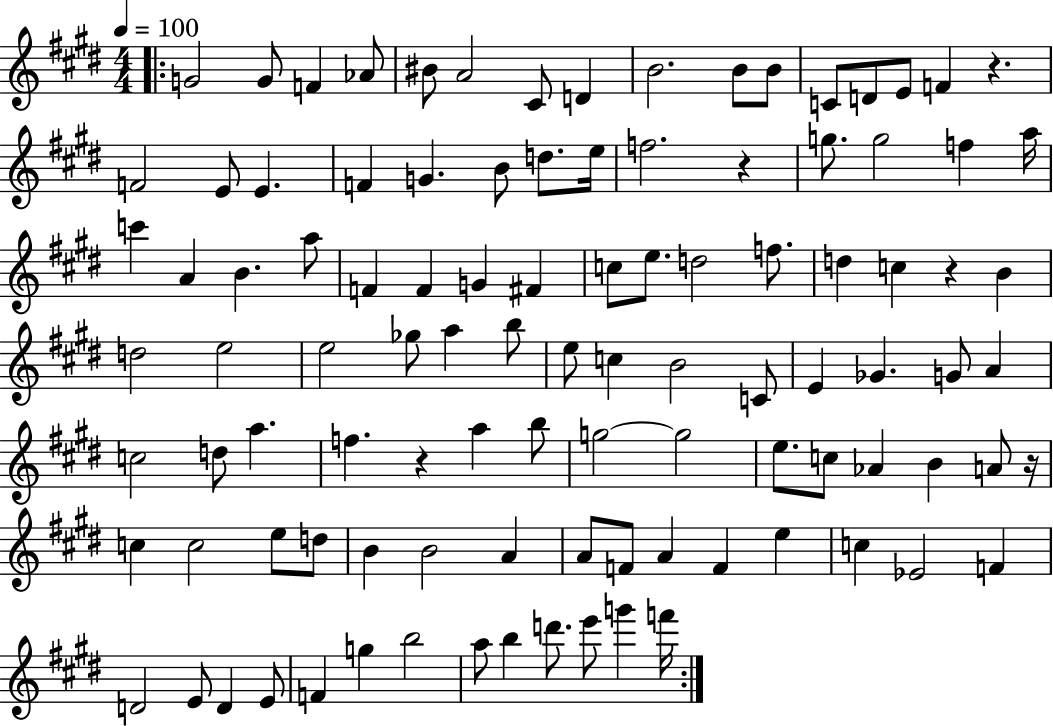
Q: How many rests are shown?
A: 5